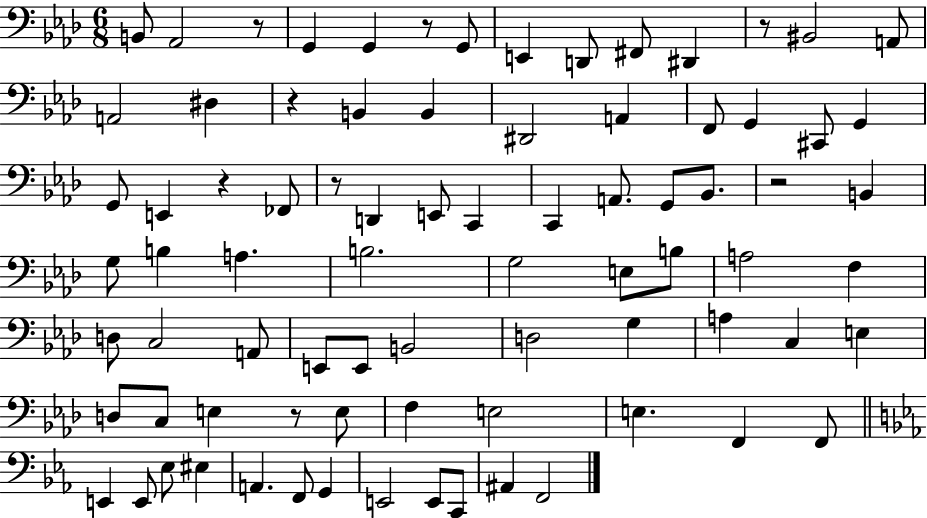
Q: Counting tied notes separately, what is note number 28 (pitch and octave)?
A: C2